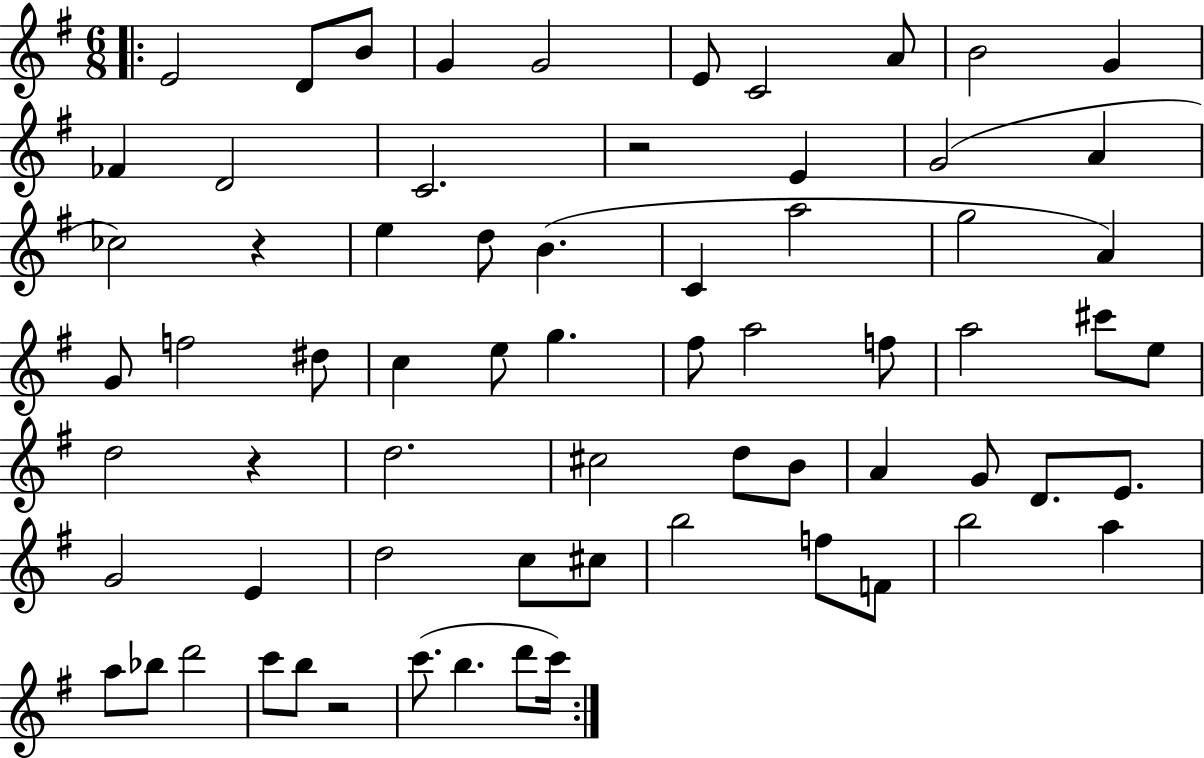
E4/h D4/e B4/e G4/q G4/h E4/e C4/h A4/e B4/h G4/q Fb4/q D4/h C4/h. R/h E4/q G4/h A4/q Cb5/h R/q E5/q D5/e B4/q. C4/q A5/h G5/h A4/q G4/e F5/h D#5/e C5/q E5/e G5/q. F#5/e A5/h F5/e A5/h C#6/e E5/e D5/h R/q D5/h. C#5/h D5/e B4/e A4/q G4/e D4/e. E4/e. G4/h E4/q D5/h C5/e C#5/e B5/h F5/e F4/e B5/h A5/q A5/e Bb5/e D6/h C6/e B5/e R/h C6/e. B5/q. D6/e C6/s